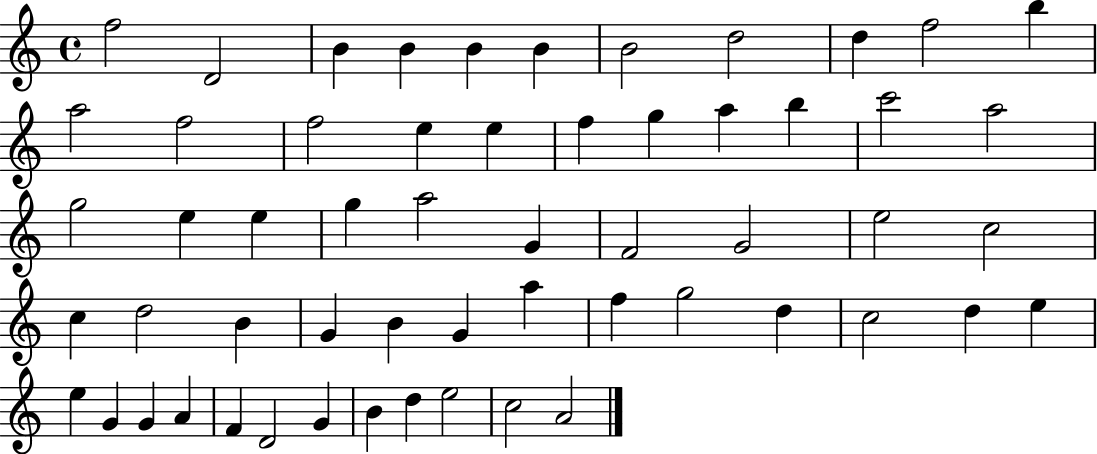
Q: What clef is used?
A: treble